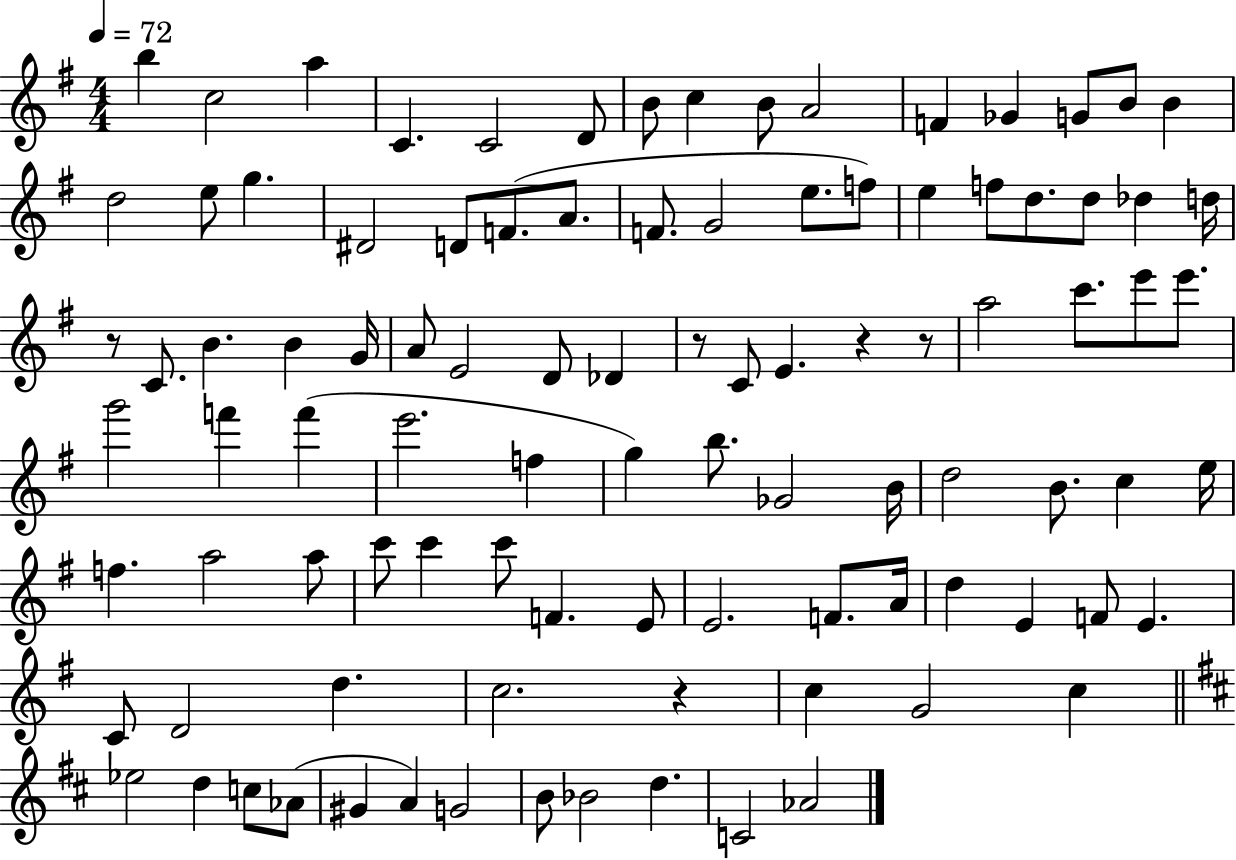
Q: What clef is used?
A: treble